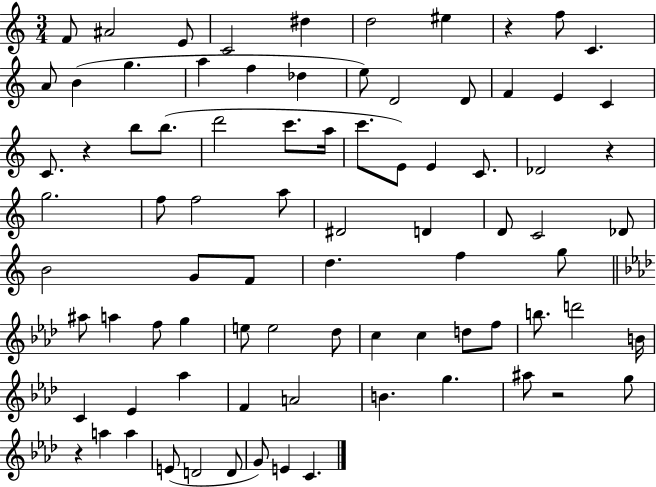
X:1
T:
M:3/4
L:1/8
K:C
F ^A4 E | C4 ^d2 | d4 ^e2 | z2 f C3 |
A (B2 g3 | a2 f2 _d2 | e) D4 D | F2 E2 C2 |
C3/2 z2 b (b3/2 | d'4 c'3/2 a/2 | c'3/2 E) E2 C3/2 | _D4 z2 |
g6 | f f4 a | ^D4 =D2 | D C4 _D |
B4 G F | d3 f2 g ||
K:Ab
^a =a2 f g2 | =e =e4 d | c2 c2 =d f | =b3/2 =d'4 =B/2 |
C2 E2 a2 | F2 =A4 | =B3 g3 | ^a z4 g |
z2 =a2 =a2 | (=E =D4 =D | G) =E2 C3 |]